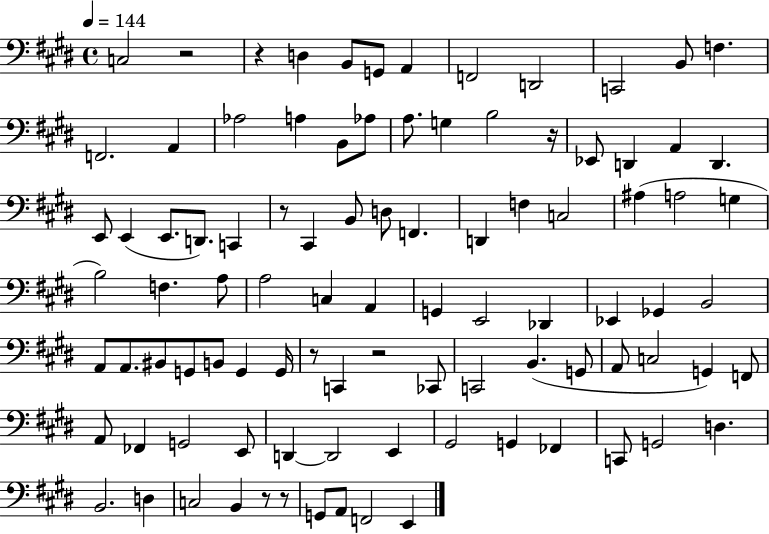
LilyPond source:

{
  \clef bass
  \time 4/4
  \defaultTimeSignature
  \key e \major
  \tempo 4 = 144
  c2 r2 | r4 d4 b,8 g,8 a,4 | f,2 d,2 | c,2 b,8 f4. | \break f,2. a,4 | aes2 a4 b,8 aes8 | a8. g4 b2 r16 | ees,8 d,4 a,4 d,4. | \break e,8 e,4( e,8. d,8.) c,4 | r8 cis,4 b,8 d8 f,4. | d,4 f4 c2 | ais4( a2 g4 | \break b2) f4. a8 | a2 c4 a,4 | g,4 e,2 des,4 | ees,4 ges,4 b,2 | \break a,8 a,8. bis,8 g,8 b,8 g,4 g,16 | r8 c,4 r2 ces,8 | c,2 b,4.( g,8 | a,8 c2 g,4) f,8 | \break a,8 fes,4 g,2 e,8 | d,4~ d,2 e,4 | gis,2 g,4 fes,4 | c,8 g,2 d4. | \break b,2. d4 | c2 b,4 r8 r8 | g,8 a,8 f,2 e,4 | \bar "|."
}